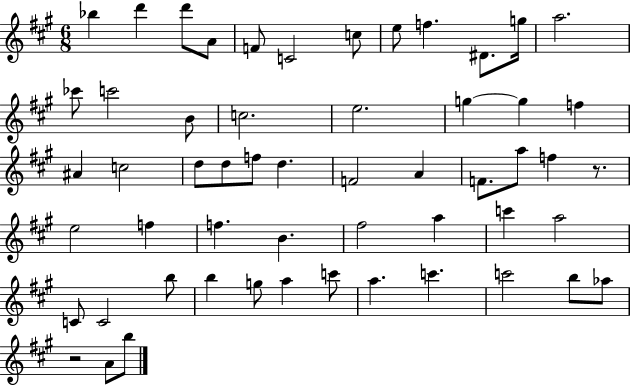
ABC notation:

X:1
T:
M:6/8
L:1/8
K:A
_b2 d'2 d' A | =F =C4 =c | e =f3 ^D3/2 =g/2 | a6 |
_c' =c'4 B | =c6 | e6 | =g2- =g2 =f2 |
^A2 =c4 | d d =f d3 | =F4 A2 | =F3/2 a =f2 z3/2 |
e4 =f2 | =f3 B3 | f4 a2 | =c'2 a4 |
=C =C4 b | b2 =g a2 =c' | a3 =c'3 | =c'4 b _a |
z4 A b |]